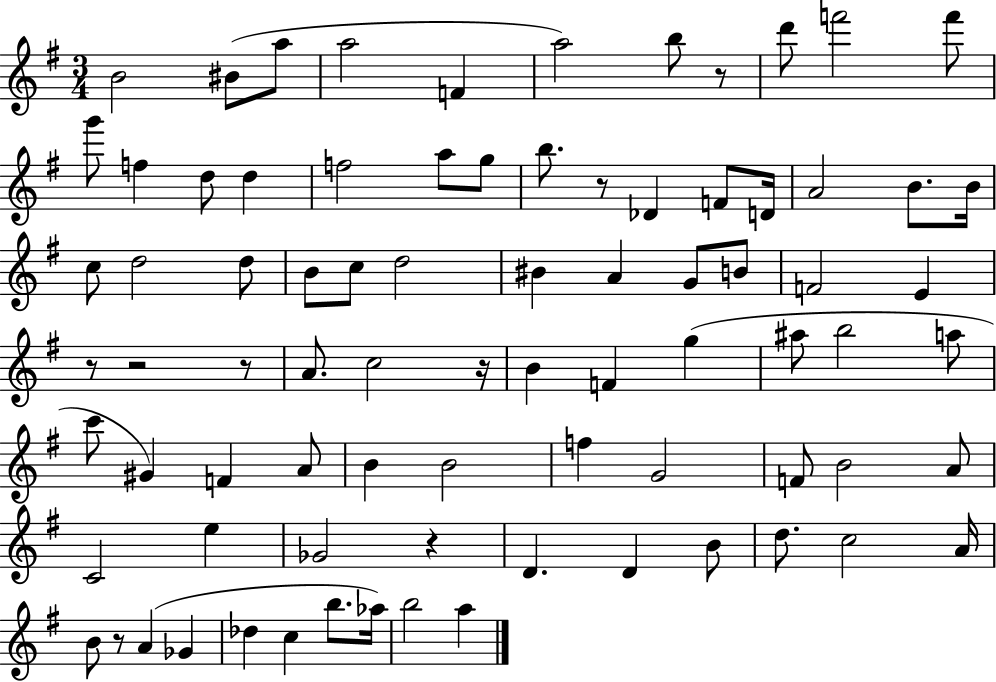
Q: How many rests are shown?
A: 8